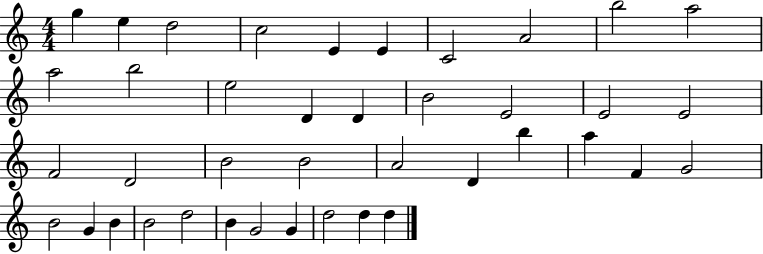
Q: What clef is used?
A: treble